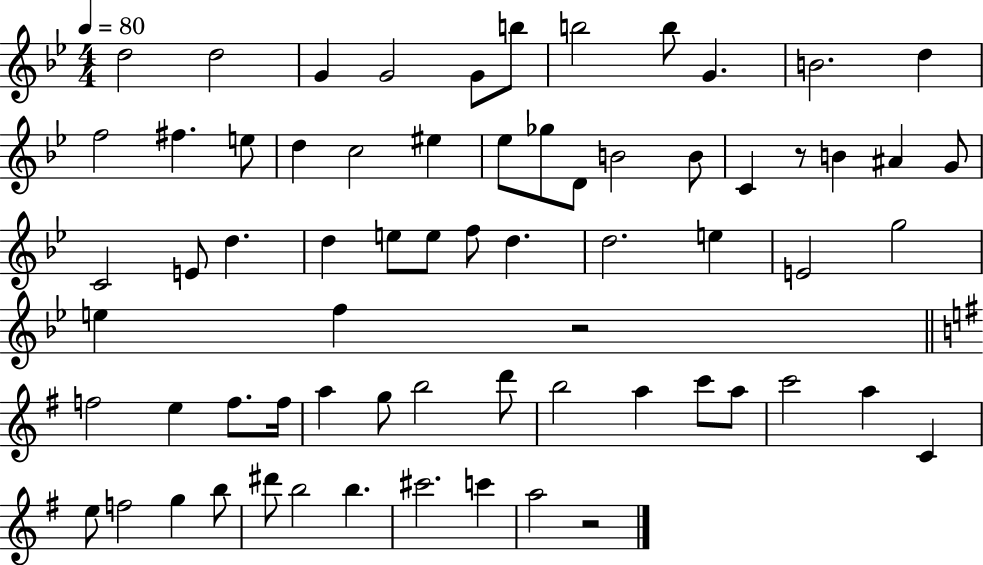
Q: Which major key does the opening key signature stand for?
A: Bb major